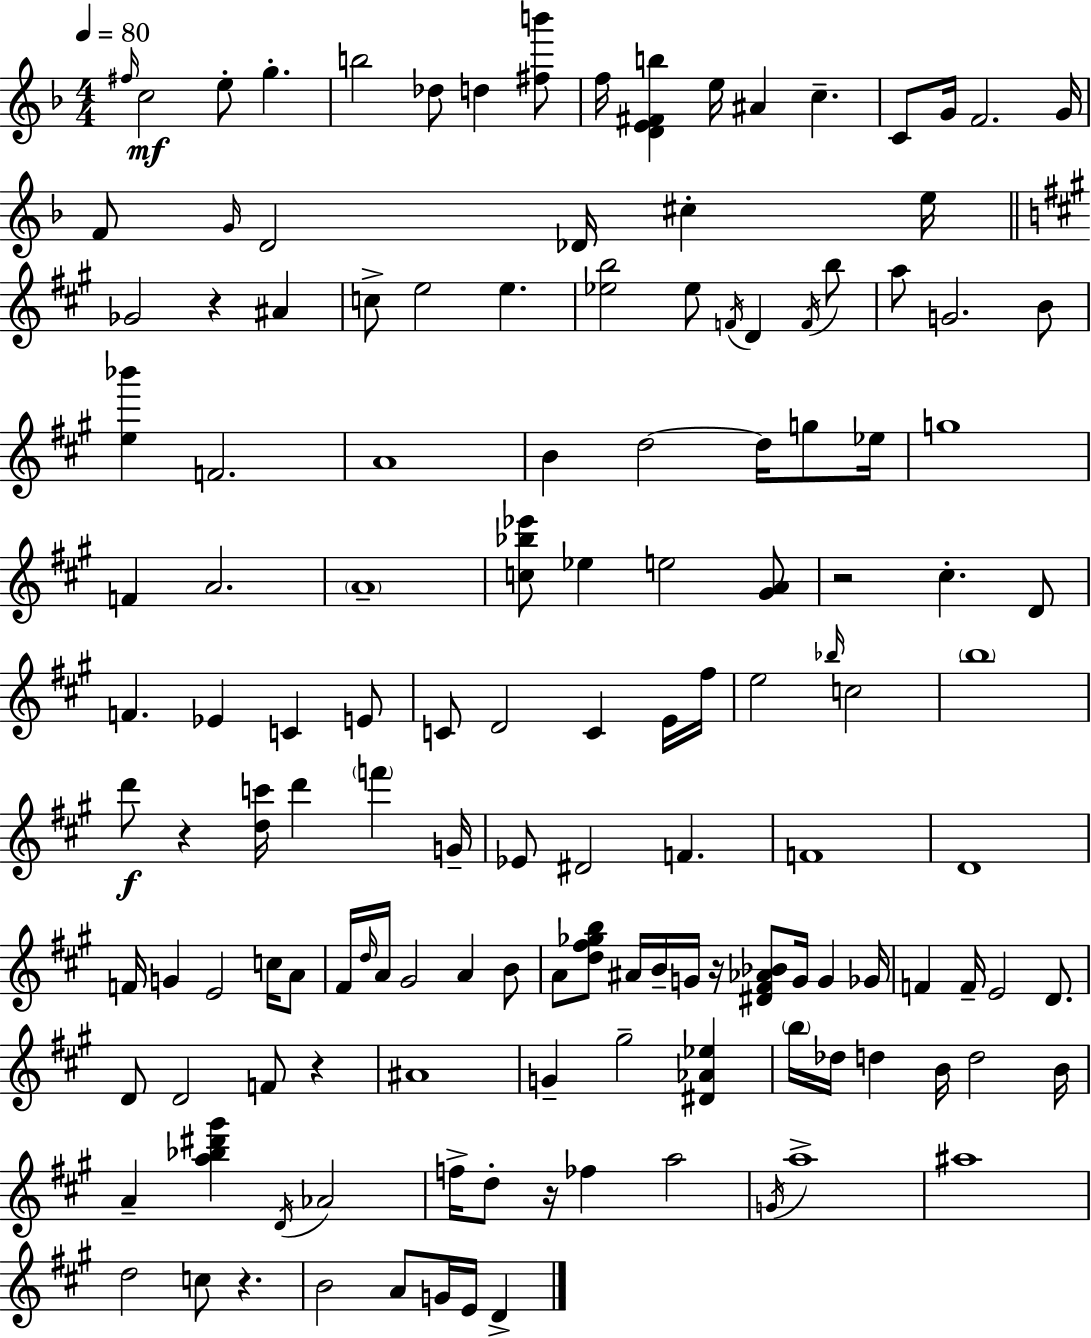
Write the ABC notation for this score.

X:1
T:
M:4/4
L:1/8
Q:1/4=80
K:Dm
{^f/2} !mf!c4 .e .g3 | =b4 _d =d2 [^f=b'] | f/2 [DE^F=b]2 e/2 ^A2 !tenuto!c3 | C G/2 F6 G/2 |
F {G/2} D4 _D/2 .^c2 e/2 ||
K:A
_G4 z2 ^A2 | !accent!=c e4 e3 | [_eb]4 _e {/=F/2} D2 {/=F/2} b | a =G6 B |
[e_b']2 =F6 | A8 | B2 d4- d/2 =g _e/2 | =g8 |
=F2 A6 | !tenuto!A8 | [=c_b_e'] _e2 =e4 [GA] | z4 .c3 D |
=F3 _E2 =C2 =E | =C D4 =C2 E/2 f/2 | e4 {_b/2} =c4 | b8 |
!f!d' z2 [d=c']/2 d'2 =f'2 !tenuto!=G/2 | _E ^D4 =F3 | =F8 | D8 |
=F/2 =G2 E4 =c/2 A | F/2 {d/2} A/2 G4 A2 B | A [df_gb] ^A/2 !tenuto!B/2 =G/2 z/2 [^DF_A_B] =G/2 =G2 _G/2 | =F2 !tenuto!=F/2 E4 D3/2 |
D D4 =F z2 | ^A8 | !tenuto!=G2 !tenuto!^g4 [^D_A_e]2 | b/2 _d/2 =d2 B/2 =d4 B/2 |
!tenuto!A2 [a_b^d'g']2 {/=D/2} _A4 | !accent!=f/2 .d z/2 _f2 a4 | {/=G/2} !accent!a8 | ^a8 |
d4 =c z3 | B4 A =G/2 E/2 !accent!D2 |]